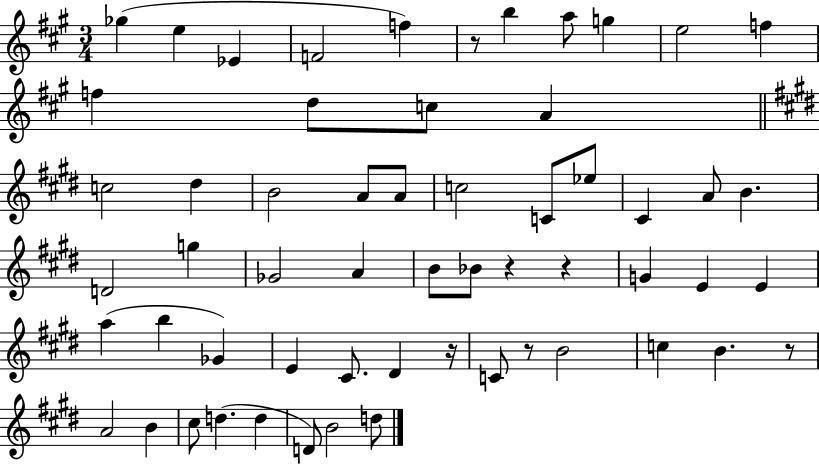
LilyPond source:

{
  \clef treble
  \numericTimeSignature
  \time 3/4
  \key a \major
  ges''4( e''4 ees'4 | f'2 f''4) | r8 b''4 a''8 g''4 | e''2 f''4 | \break f''4 d''8 c''8 a'4 | \bar "||" \break \key e \major c''2 dis''4 | b'2 a'8 a'8 | c''2 c'8 ees''8 | cis'4 a'8 b'4. | \break d'2 g''4 | ges'2 a'4 | b'8 bes'8 r4 r4 | g'4 e'4 e'4 | \break a''4( b''4 ges'4) | e'4 cis'8. dis'4 r16 | c'8 r8 b'2 | c''4 b'4. r8 | \break a'2 b'4 | cis''8 d''4.( d''4 | d'8) b'2 d''8 | \bar "|."
}